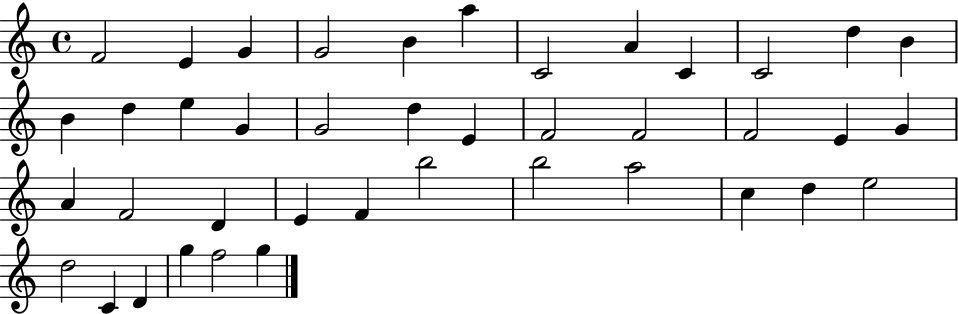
X:1
T:
M:C
L:1/8
K:C
F4 E2 G2 | G4 B2 a2 | C4 A2 C2 | C4 d2 B2 |
B2 d2 e2 G2 | G4 d2 E2 | F4 F4 | F4 E2 G2 |
A2 F4 D2 | E2 F2 b4 | b4 a4 | c2 d2 e4 |
d4 C2 D2 | g2 f4 g2 |]